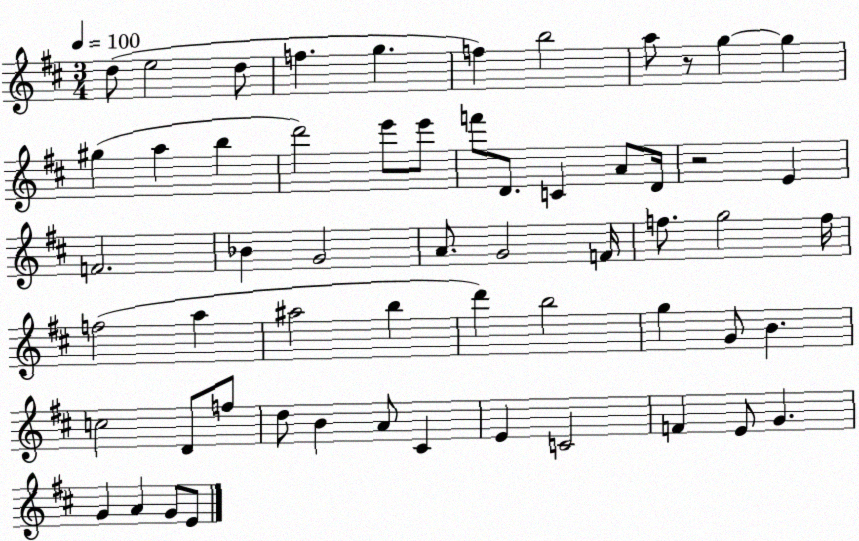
X:1
T:
M:3/4
L:1/8
Q:1/4=100
K:D
(d e4 d | =f3 g3 | =f2) b4 | a z g2- g2 |
(^g2 a2 b2 | d'4) e' e' | =f' D3/2 =C2 A D/2 | z4 E2 |
=F6 | _B2 G4 | A3/2 G4 =F/2 | =f3/2 g4 =f/2 |
(=f4 a2 | ^a4 b2 | d'2) b4 | g2 G B3 |
=c4 D =f | d B2 A C2 | E2 =C4 | =F2 E G3 |
G2 A2 G E |]